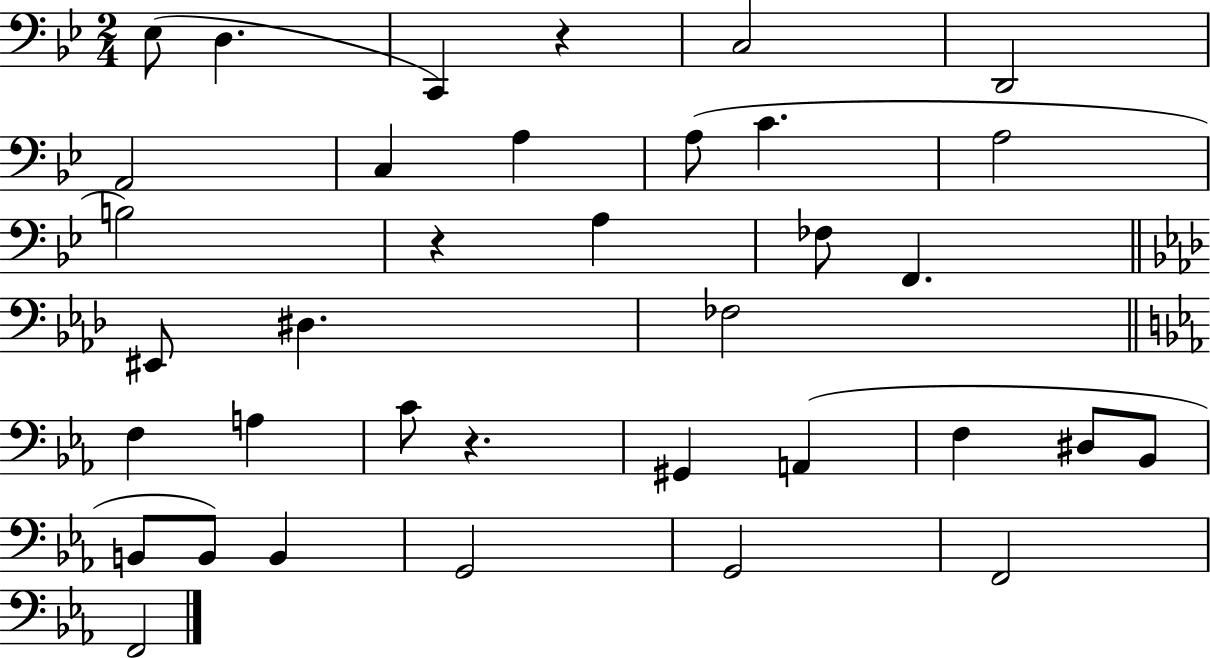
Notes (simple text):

Eb3/e D3/q. C2/q R/q C3/h D2/h A2/h C3/q A3/q A3/e C4/q. A3/h B3/h R/q A3/q Fb3/e F2/q. E#2/e D#3/q. Fb3/h F3/q A3/q C4/e R/q. G#2/q A2/q F3/q D#3/e Bb2/e B2/e B2/e B2/q G2/h G2/h F2/h F2/h